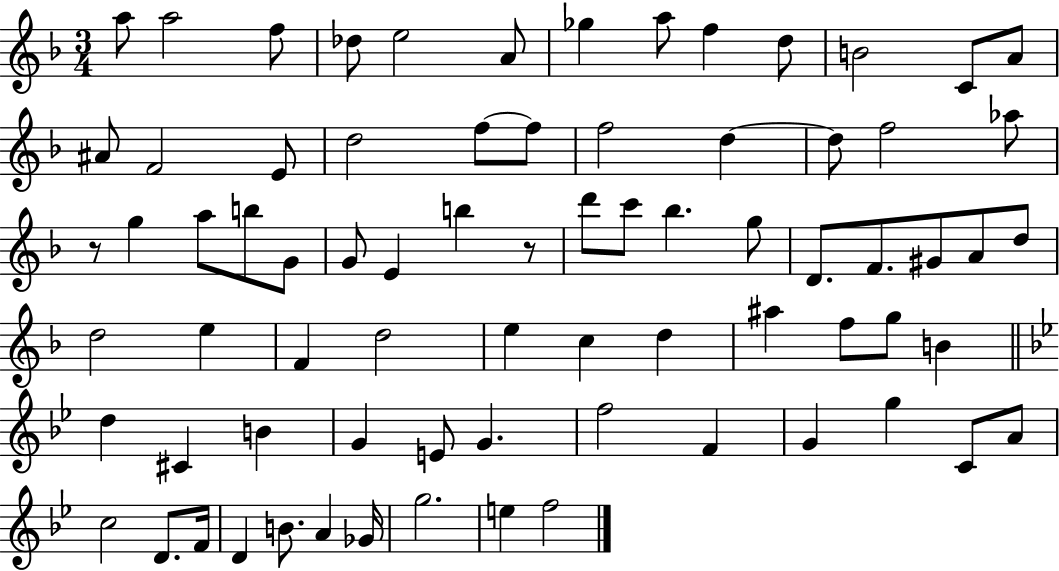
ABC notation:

X:1
T:
M:3/4
L:1/8
K:F
a a4 f | _d e4 A | _g2 a f2 d | =B4 C A |
^A F4 E | d4 f- f | f4 d2- | d f4 _a |
z g2 a =b G | G E2 =b2 z | d' c' b3 g | D3/2 F3/2 ^G A d |
d4 e2 | F2 d4 | e2 c2 d2 | ^a2 f g =B2 ||
K:Gm
d2 ^C2 =B2 | G2 =E G3 | f4 F2 | G2 g2 C A |
c4 D3/2 F/2 | D2 =B3/2 A2 _G/2 | g6 | =e2 f4 |]